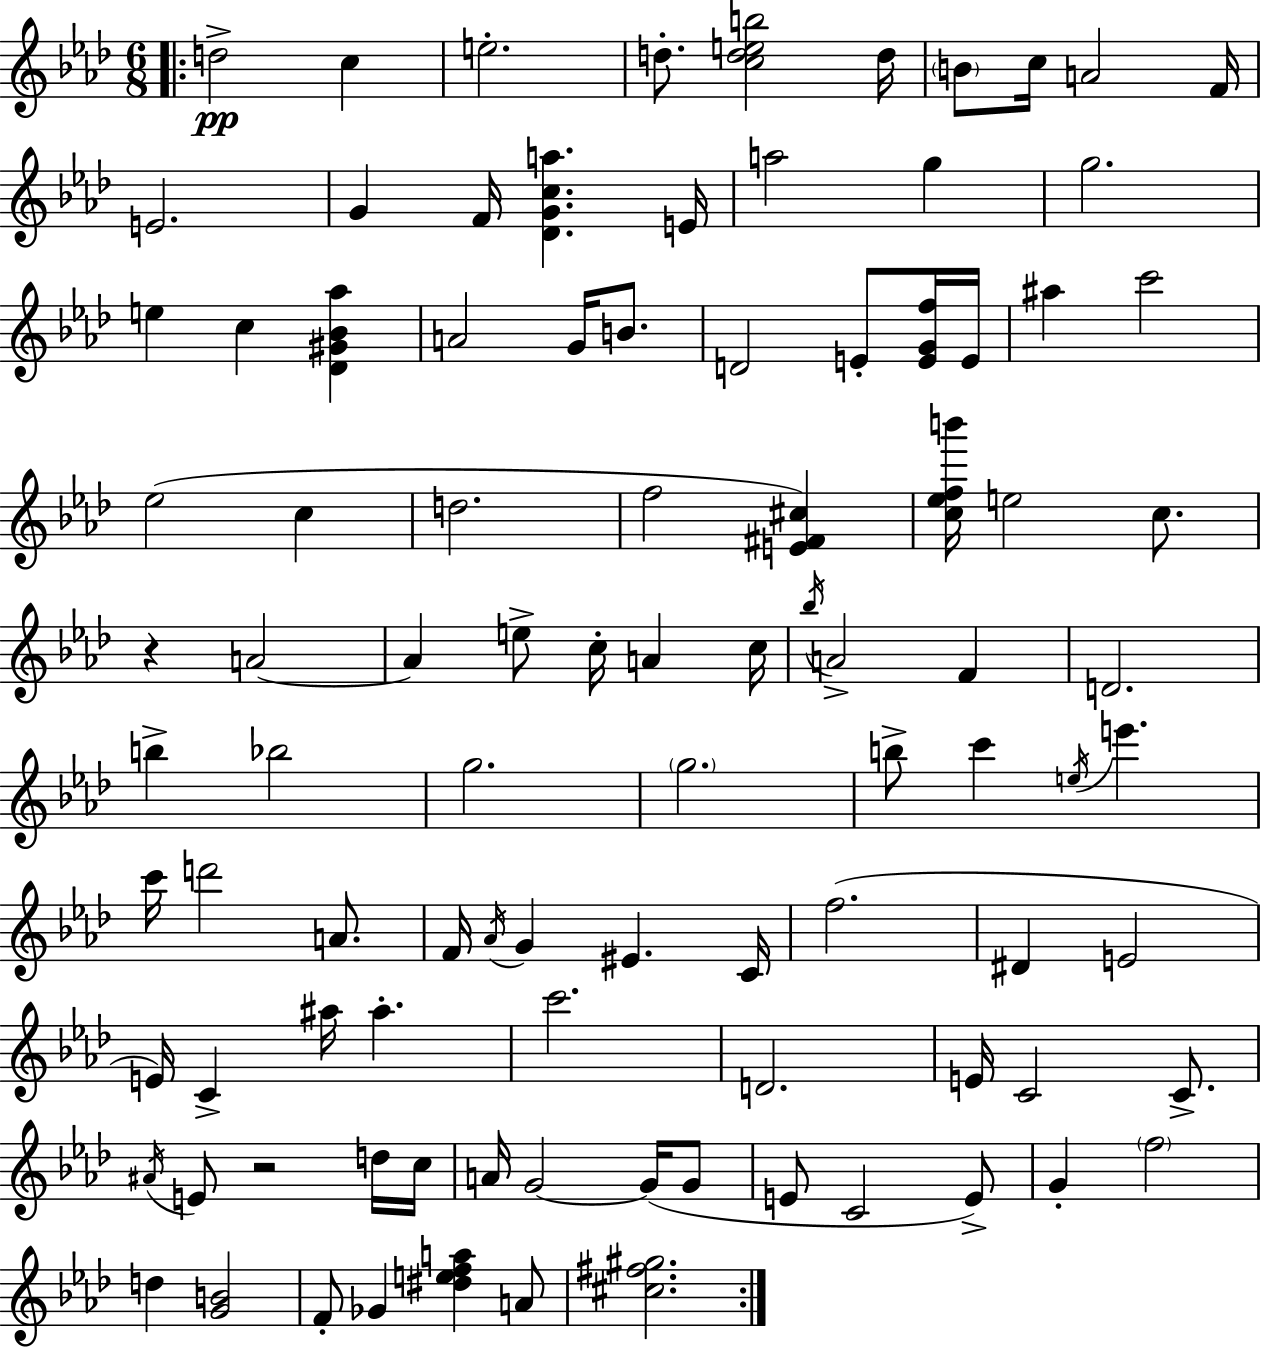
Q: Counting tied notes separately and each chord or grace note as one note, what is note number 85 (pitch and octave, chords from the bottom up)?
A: E4